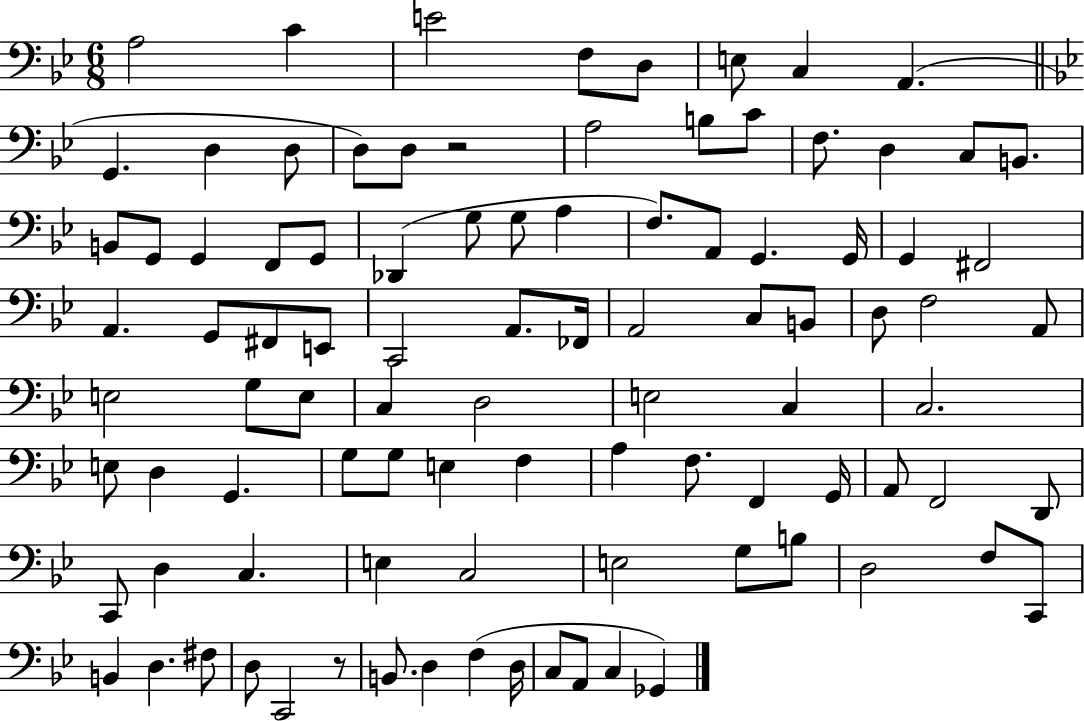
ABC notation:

X:1
T:
M:6/8
L:1/8
K:Bb clef=bass
A,4 C2 | =E4 F, D, | =E, C,2 (A,,3 ||
K:Bb clef=bass
G,,3 D,2 D, | D,) D, z4 | A,4 =B, C | F,3/2 D,2 C, =B,,3/2 |
=B,, G,, G,,2 F,, G,, | (_D,,2 G, G, A,2 | F,3/2) A,, G,,3 G,,/2 | G,,2 ^F,,4 |
A,,3 G,, ^F,, =E,, | C,,4 A,,3/2 _F,,/2 | A,,4 C, =B,, | D, F,4 A,, |
=E,4 G, =E, | C,2 D,4 | =E,4 C,2 | C,6 |
=E, D,2 G,,3 | G, G, =E,2 F,2 | A,2 F,3/2 F,,2 G,,/2 | A,, F,,4 D,, |
C,, D,2 C,3 | =E,2 C,4 | =E,4 G, =B, | D,4 F, C,, |
=B,,2 D,3 ^F, | D, C,,4 z | =B,,3/2 D,2 (F,2 D,/2 | C, A,, C,2 _G,,2) |]